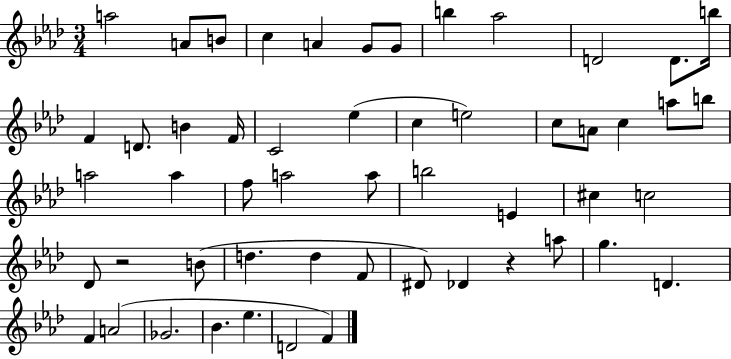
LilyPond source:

{
  \clef treble
  \numericTimeSignature
  \time 3/4
  \key aes \major
  a''2 a'8 b'8 | c''4 a'4 g'8 g'8 | b''4 aes''2 | d'2 d'8. b''16 | \break f'4 d'8. b'4 f'16 | c'2 ees''4( | c''4 e''2) | c''8 a'8 c''4 a''8 b''8 | \break a''2 a''4 | f''8 a''2 a''8 | b''2 e'4 | cis''4 c''2 | \break des'8 r2 b'8( | d''4. d''4 f'8 | dis'8) des'4 r4 a''8 | g''4. d'4. | \break f'4 a'2( | ges'2. | bes'4. ees''4. | d'2 f'4) | \break \bar "|."
}